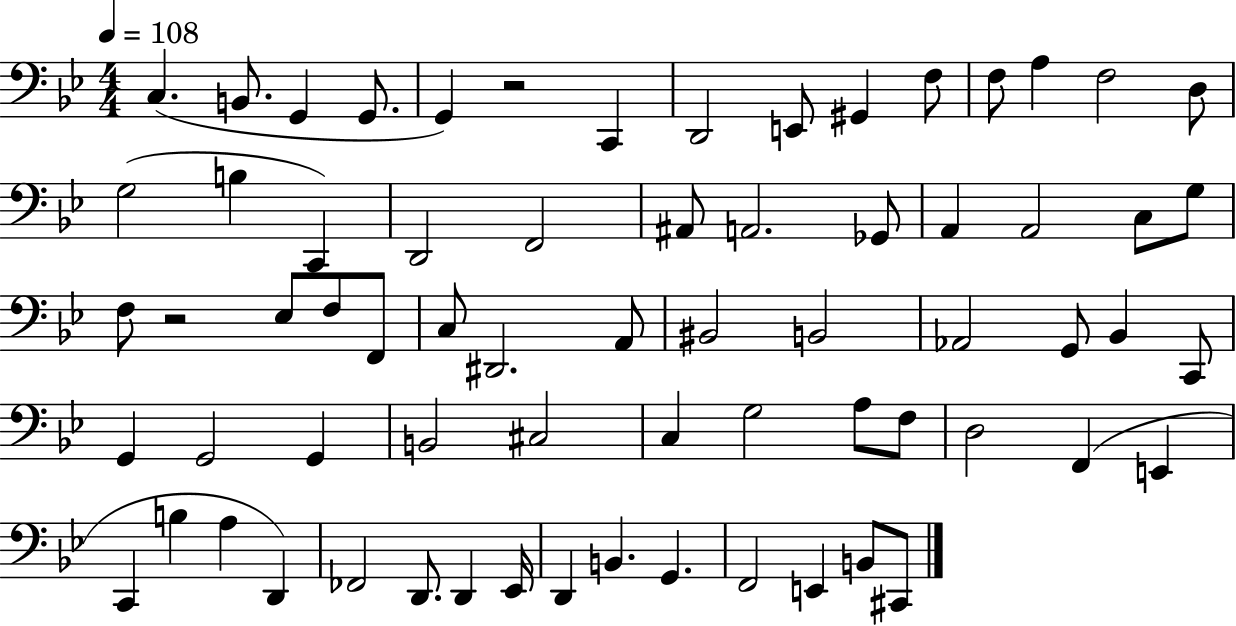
{
  \clef bass
  \numericTimeSignature
  \time 4/4
  \key bes \major
  \tempo 4 = 108
  c4.( b,8. g,4 g,8. | g,4) r2 c,4 | d,2 e,8 gis,4 f8 | f8 a4 f2 d8 | \break g2( b4 c,4) | d,2 f,2 | ais,8 a,2. ges,8 | a,4 a,2 c8 g8 | \break f8 r2 ees8 f8 f,8 | c8 dis,2. a,8 | bis,2 b,2 | aes,2 g,8 bes,4 c,8 | \break g,4 g,2 g,4 | b,2 cis2 | c4 g2 a8 f8 | d2 f,4( e,4 | \break c,4 b4 a4 d,4) | fes,2 d,8. d,4 ees,16 | d,4 b,4. g,4. | f,2 e,4 b,8 cis,8 | \break \bar "|."
}